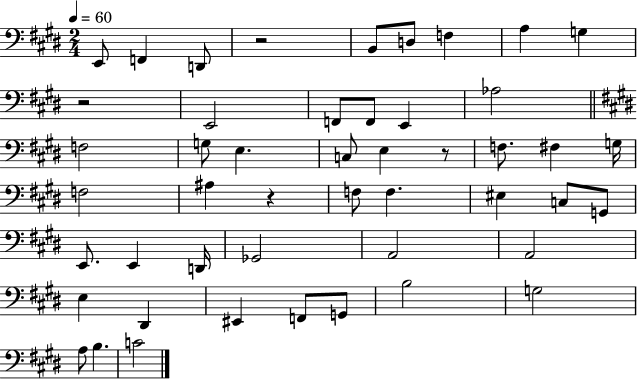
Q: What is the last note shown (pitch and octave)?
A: C4